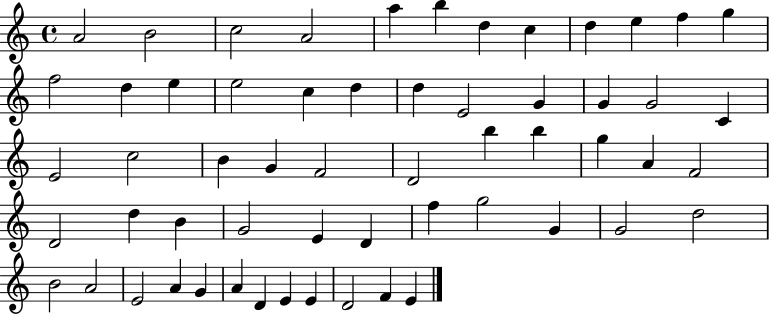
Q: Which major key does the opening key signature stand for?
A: C major